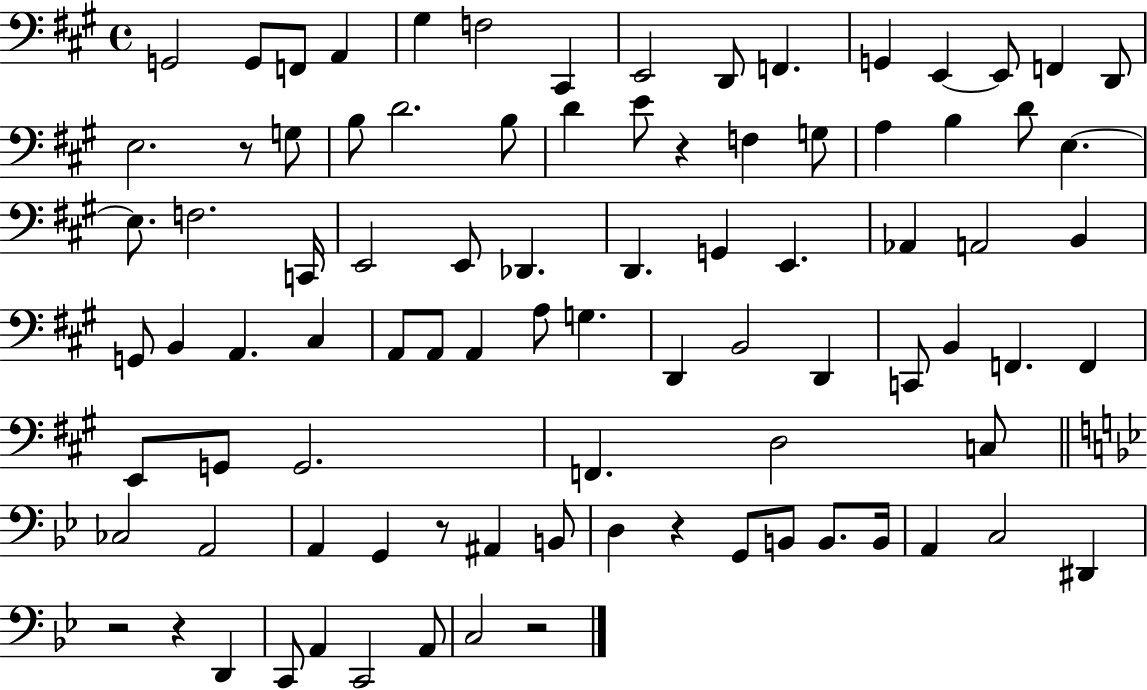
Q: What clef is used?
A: bass